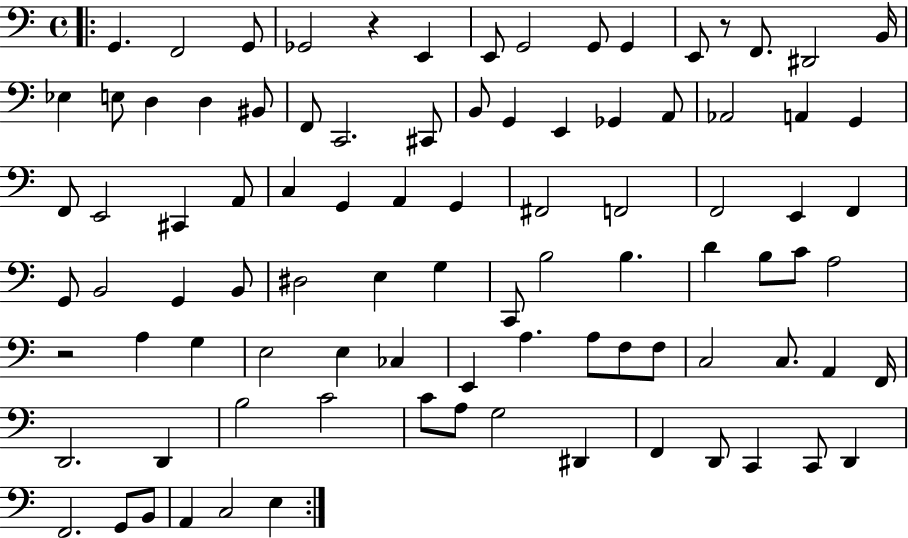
G2/q. F2/h G2/e Gb2/h R/q E2/q E2/e G2/h G2/e G2/q E2/e R/e F2/e. D#2/h B2/s Eb3/q E3/e D3/q D3/q B#2/e F2/e C2/h. C#2/e B2/e G2/q E2/q Gb2/q A2/e Ab2/h A2/q G2/q F2/e E2/h C#2/q A2/e C3/q G2/q A2/q G2/q F#2/h F2/h F2/h E2/q F2/q G2/e B2/h G2/q B2/e D#3/h E3/q G3/q C2/e B3/h B3/q. D4/q B3/e C4/e A3/h R/h A3/q G3/q E3/h E3/q Cb3/q E2/q A3/q. A3/e F3/e F3/e C3/h C3/e. A2/q F2/s D2/h. D2/q B3/h C4/h C4/e A3/e G3/h D#2/q F2/q D2/e C2/q C2/e D2/q F2/h. G2/e B2/e A2/q C3/h E3/q